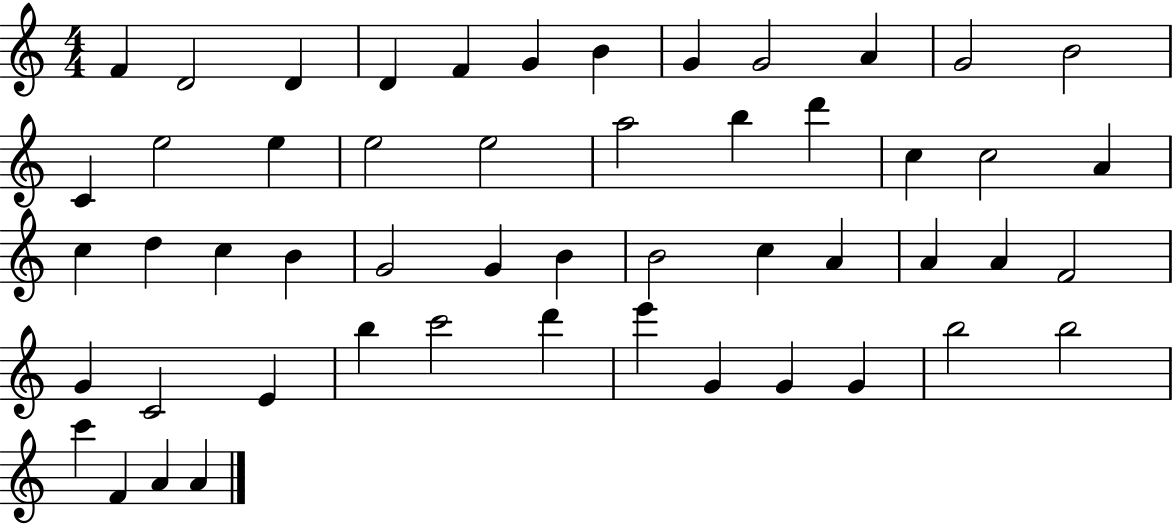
F4/q D4/h D4/q D4/q F4/q G4/q B4/q G4/q G4/h A4/q G4/h B4/h C4/q E5/h E5/q E5/h E5/h A5/h B5/q D6/q C5/q C5/h A4/q C5/q D5/q C5/q B4/q G4/h G4/q B4/q B4/h C5/q A4/q A4/q A4/q F4/h G4/q C4/h E4/q B5/q C6/h D6/q E6/q G4/q G4/q G4/q B5/h B5/h C6/q F4/q A4/q A4/q